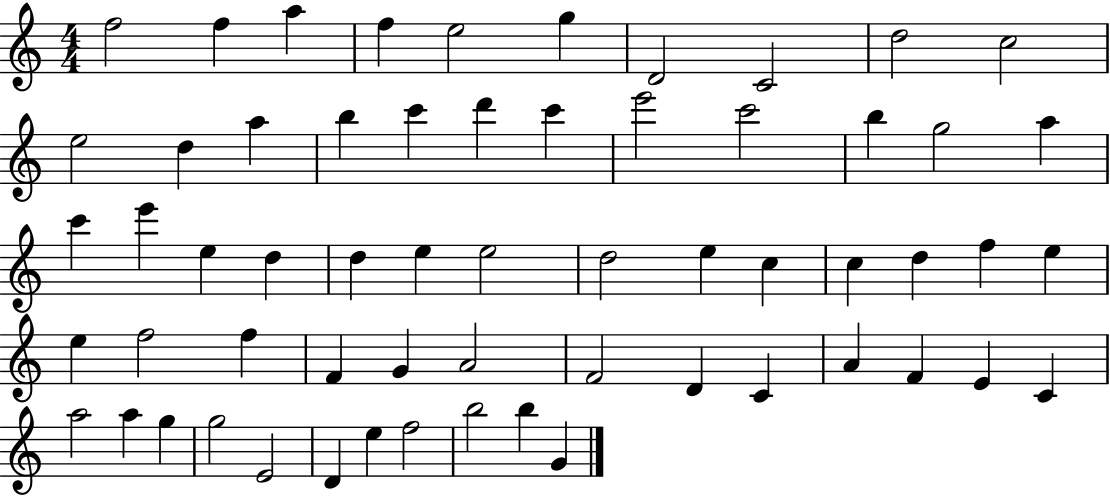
F5/h F5/q A5/q F5/q E5/h G5/q D4/h C4/h D5/h C5/h E5/h D5/q A5/q B5/q C6/q D6/q C6/q E6/h C6/h B5/q G5/h A5/q C6/q E6/q E5/q D5/q D5/q E5/q E5/h D5/h E5/q C5/q C5/q D5/q F5/q E5/q E5/q F5/h F5/q F4/q G4/q A4/h F4/h D4/q C4/q A4/q F4/q E4/q C4/q A5/h A5/q G5/q G5/h E4/h D4/q E5/q F5/h B5/h B5/q G4/q